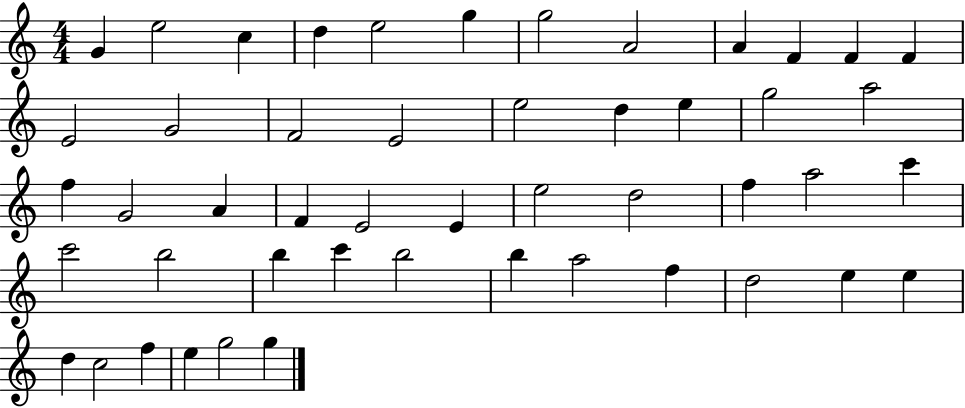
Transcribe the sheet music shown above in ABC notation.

X:1
T:
M:4/4
L:1/8
K:C
G2 e4 c2 | d2 e4 g2 | g4 A4 | A2 F2 F2 F2 |
E4 G4 | F4 E4 | e4 d2 e2 | g4 a4 |
f2 G4 A2 | F2 E4 E2 | e4 d4 | f2 a4 c'2 |
c'4 b4 | b2 c'2 b4 | b2 a4 f2 | d4 e2 e2 |
d2 c4 f2 | e2 g4 g2 |]